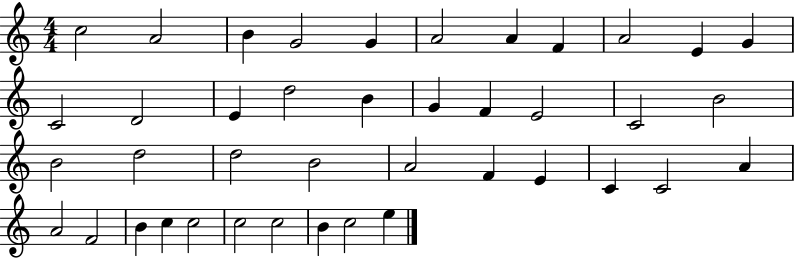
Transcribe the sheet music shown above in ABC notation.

X:1
T:
M:4/4
L:1/8
K:C
c4 A4 | B2 G4 G2 | A4 A2 F2 | A4 E2 G2 |
C4 D4 | E2 d4 B2 | G2 F2 E4 | C4 B4 |
B4 d4 | d4 B4 | A4 F2 E2 | C2 C4 A2 |
A4 F4 | B2 c2 c4 | c4 c4 | B2 c4 e2 |]